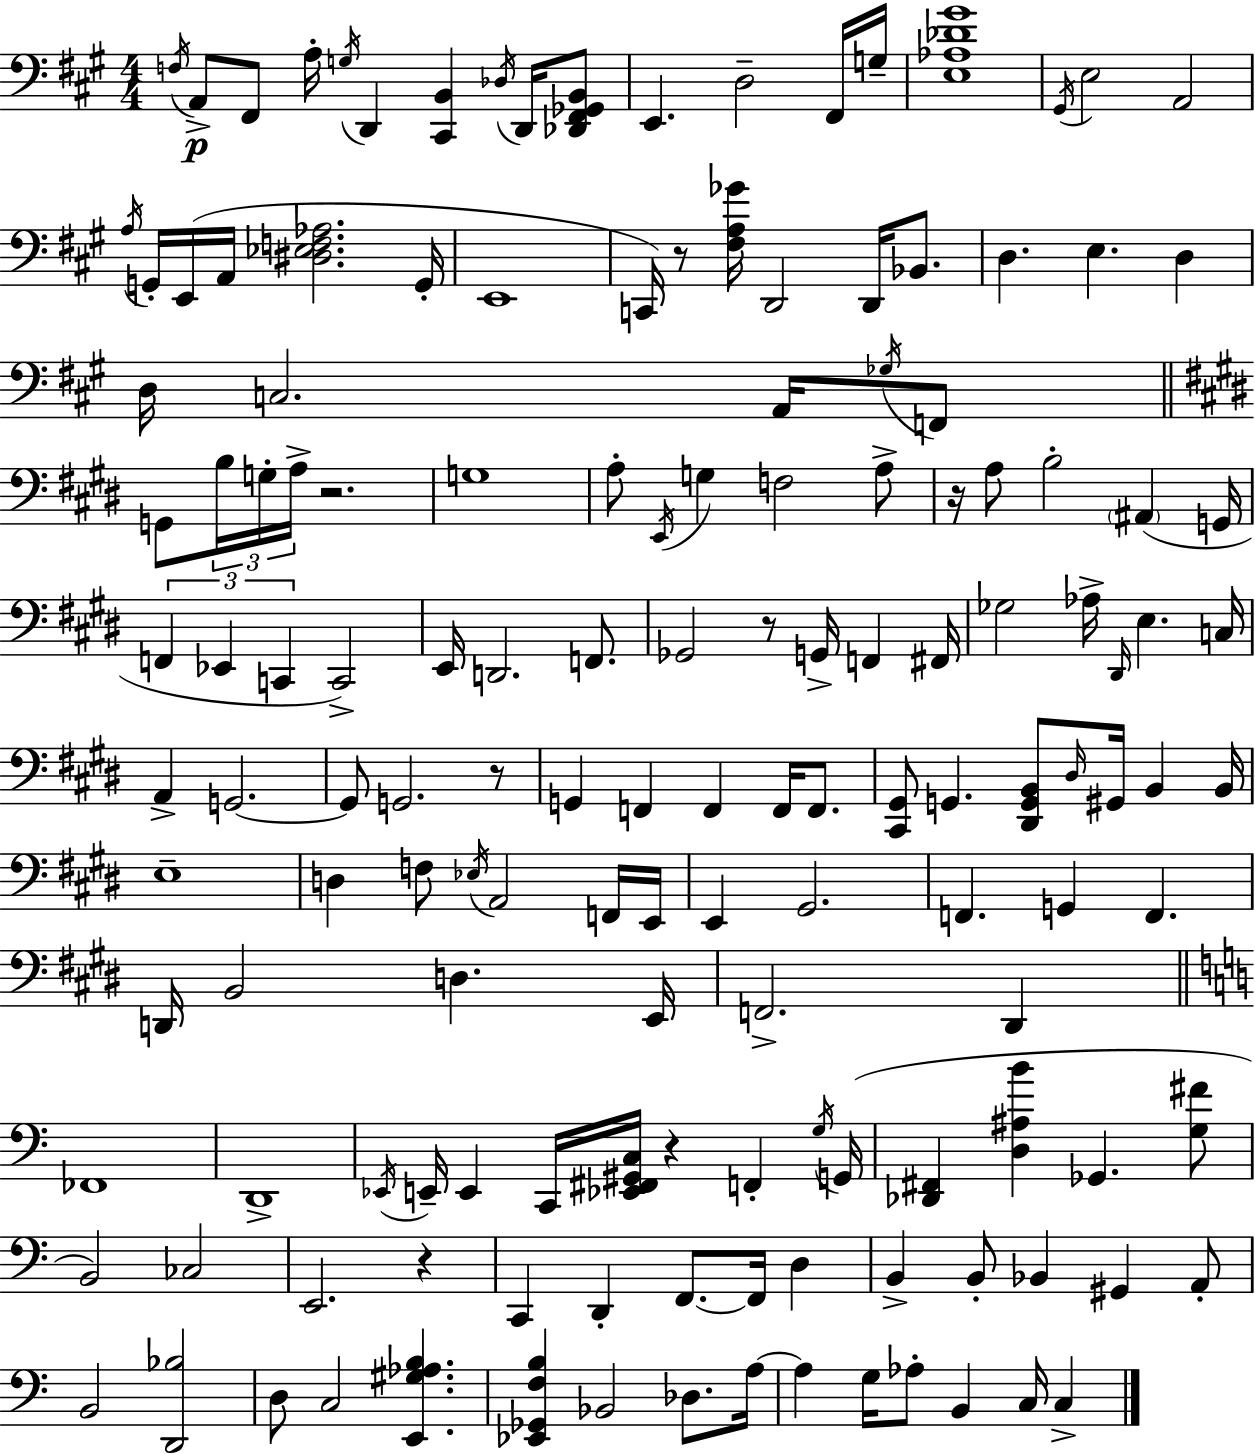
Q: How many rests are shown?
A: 7